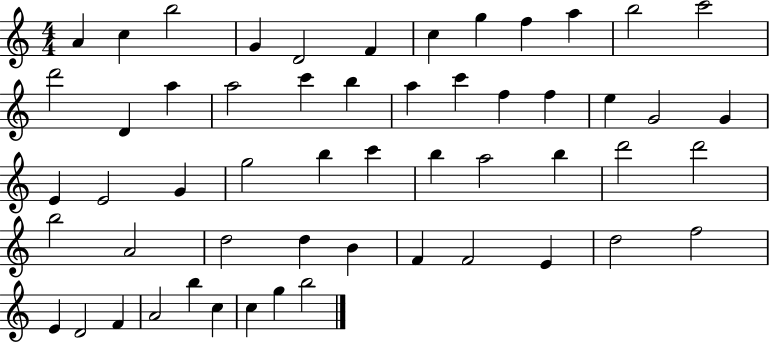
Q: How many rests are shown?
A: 0